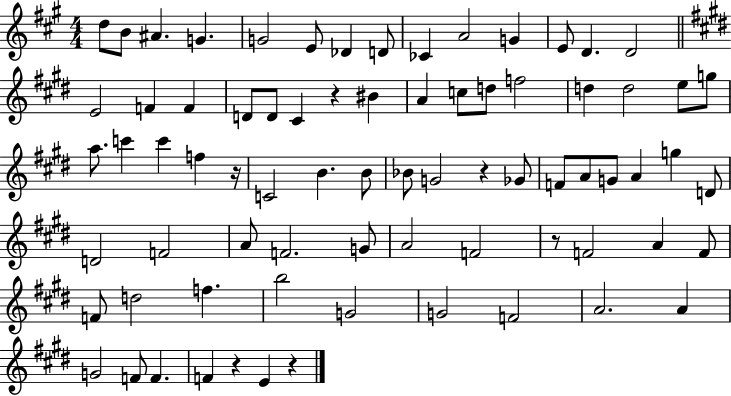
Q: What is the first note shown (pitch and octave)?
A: D5